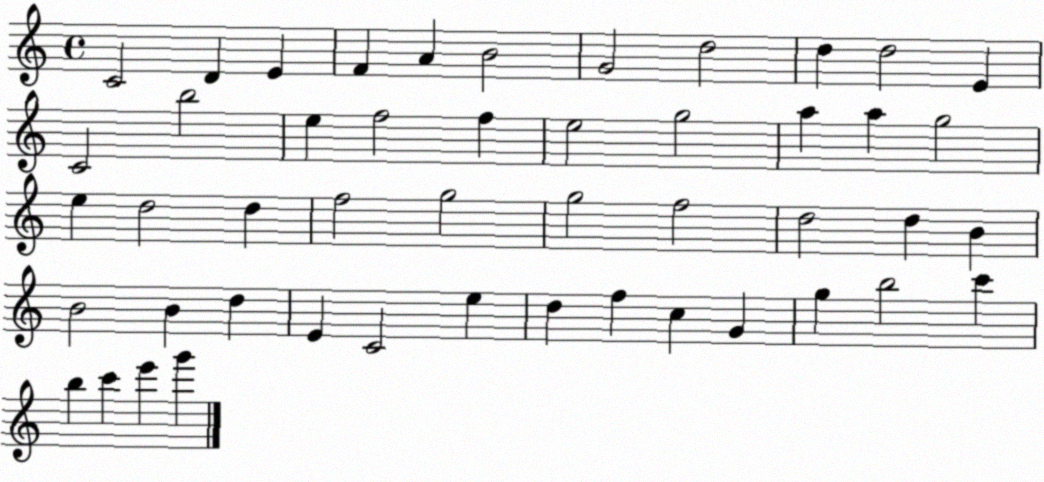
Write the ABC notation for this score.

X:1
T:
M:C
L:1/8
K:C
C4 D2 E2 | F2 A2 B4 | G4 d4 | d2 d4 E2 |
C4 b4 | e2 f4 f2 | e4 g4 | a2 a2 g4 |
e2 d4 d2 | f4 g4 | g4 f4 | d4 d2 B2 |
B4 B2 d2 | E2 C4 e2 | d2 f2 c2 G2 | g2 b4 c'2 |
b2 c'2 e'2 g'2 |]